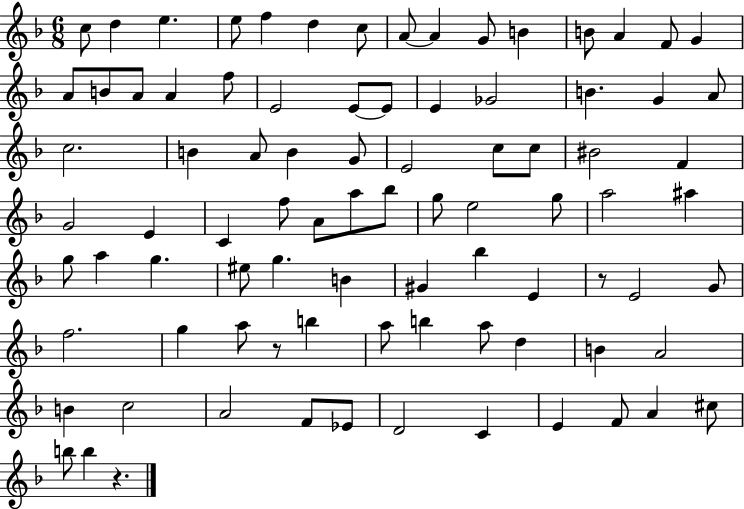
{
  \clef treble
  \numericTimeSignature
  \time 6/8
  \key f \major
  c''8 d''4 e''4. | e''8 f''4 d''4 c''8 | a'8~ a'4 g'8 b'4 | b'8 a'4 f'8 g'4 | \break a'8 b'8 a'8 a'4 f''8 | e'2 e'8~ e'8 | e'4 ges'2 | b'4. g'4 a'8 | \break c''2. | b'4 a'8 b'4 g'8 | e'2 c''8 c''8 | bis'2 f'4 | \break g'2 e'4 | c'4 f''8 a'8 a''8 bes''8 | g''8 e''2 g''8 | a''2 ais''4 | \break g''8 a''4 g''4. | eis''8 g''4. b'4 | gis'4 bes''4 e'4 | r8 e'2 g'8 | \break f''2. | g''4 a''8 r8 b''4 | a''8 b''4 a''8 d''4 | b'4 a'2 | \break b'4 c''2 | a'2 f'8 ees'8 | d'2 c'4 | e'4 f'8 a'4 cis''8 | \break b''8 b''4 r4. | \bar "|."
}